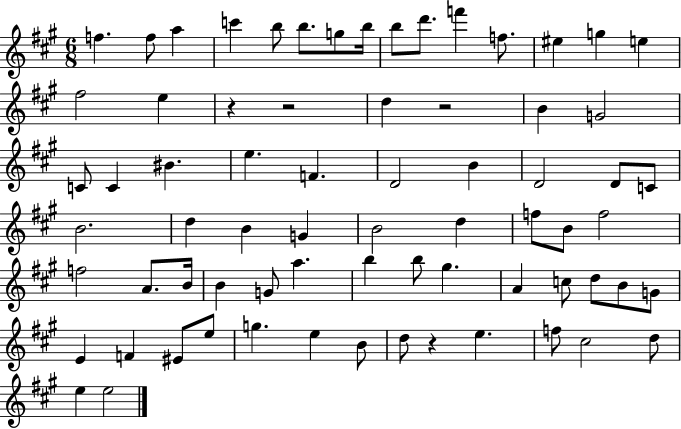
X:1
T:
M:6/8
L:1/8
K:A
=f3 =f a2 | =c'2 b b3/2 =g b/2 | b d'3/2 =f'2 =f3/2 | ^e2 =g2 =e2 |
f4 e2 | z2 z4 | d2 z4 | B2 =G4 |
=C =C2 ^B3 | e3 =F3 | D4 B2 | D4 D =C |
B6 | d2 B2 =G2 | B4 d2 | =f B =f4 |
=f4 A3/2 B/2 | B2 =G a3 | b2 b g3 | A2 =c d B =G |
E2 =F2 ^E =e | =g3 e2 B | d z2 e3 | =f c4 d |
e2 e4 |]